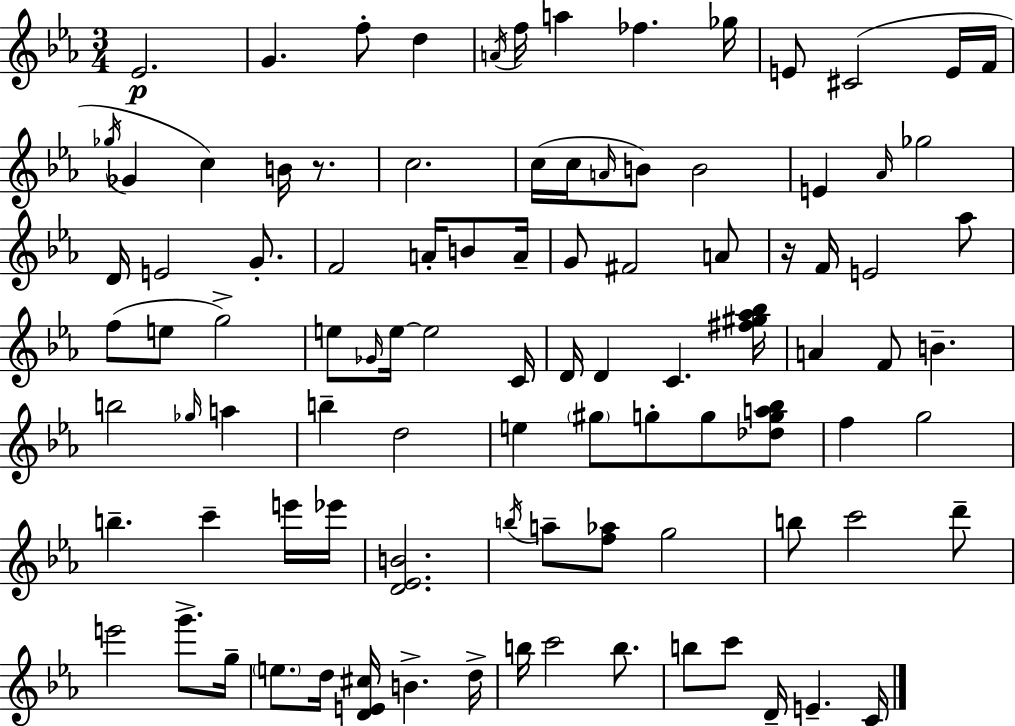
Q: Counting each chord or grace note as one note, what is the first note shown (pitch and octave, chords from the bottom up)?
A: Eb4